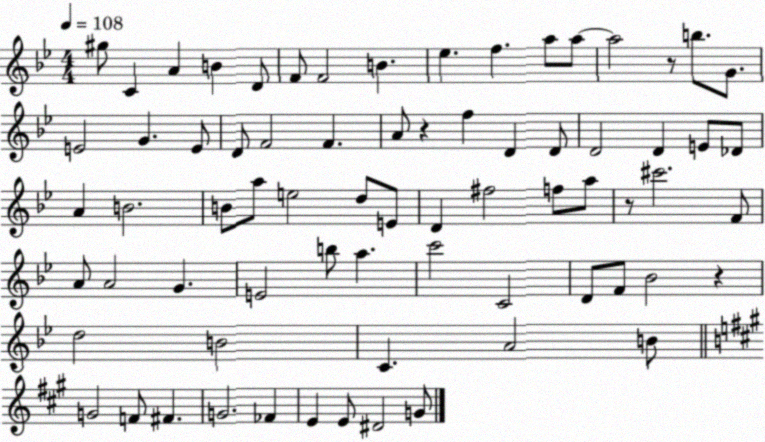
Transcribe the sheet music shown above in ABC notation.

X:1
T:
M:4/4
L:1/8
Q:1/4=108
K:Bb
^g C2 A2 =B2 D | F F4 =B3 | e3 f3 a a- | a4 z =b3/2 G3/2 |
=E4 G3 =E | D F4 F3 | A z2 f2 D2 D | D4 D2 =E _D |
A2 =B6 | =B a =e4 d =E | D2 ^f4 =f a | z ^c'6 F |
A A4 G3 | =E4 =b a3 | c'4 C4 | D F B4 z2 |
d4 =B4 | C3 A4 =B ||
K:A
=G4 =F ^F3 | =G6 _F2 | E2 E ^D4 =G |]